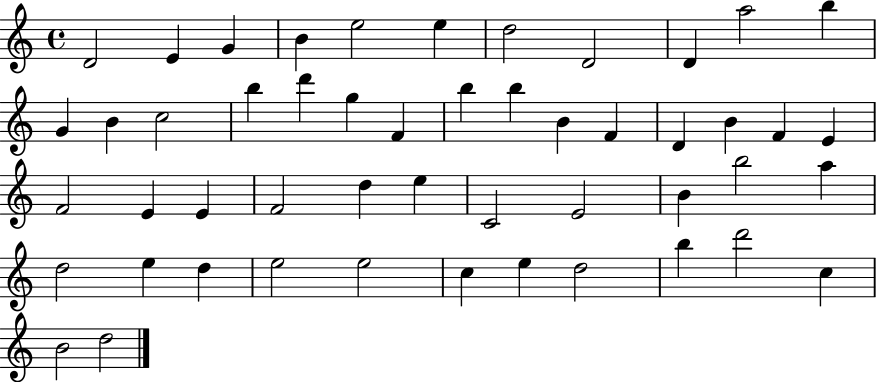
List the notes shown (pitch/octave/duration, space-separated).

D4/h E4/q G4/q B4/q E5/h E5/q D5/h D4/h D4/q A5/h B5/q G4/q B4/q C5/h B5/q D6/q G5/q F4/q B5/q B5/q B4/q F4/q D4/q B4/q F4/q E4/q F4/h E4/q E4/q F4/h D5/q E5/q C4/h E4/h B4/q B5/h A5/q D5/h E5/q D5/q E5/h E5/h C5/q E5/q D5/h B5/q D6/h C5/q B4/h D5/h